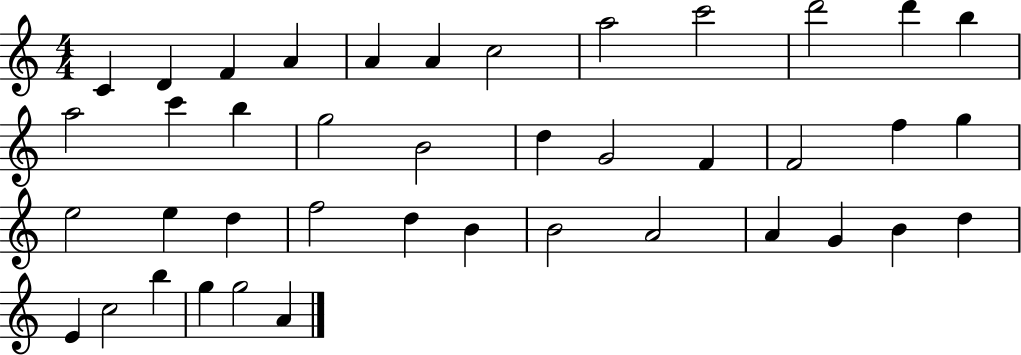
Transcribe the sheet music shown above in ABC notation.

X:1
T:
M:4/4
L:1/8
K:C
C2 D2 F2 A2 | A2 A2 c4 | a4 c'4 | d'4 d'2 b2 |
a4 c'2 b2 | g4 B4 | d2 G4 F2 | F4 f2 g2 |
e4 e2 d2 | f4 d2 B2 | B4 A4 | A2 G2 B2 d2 |
E2 c4 b2 | g2 g4 A2 |]